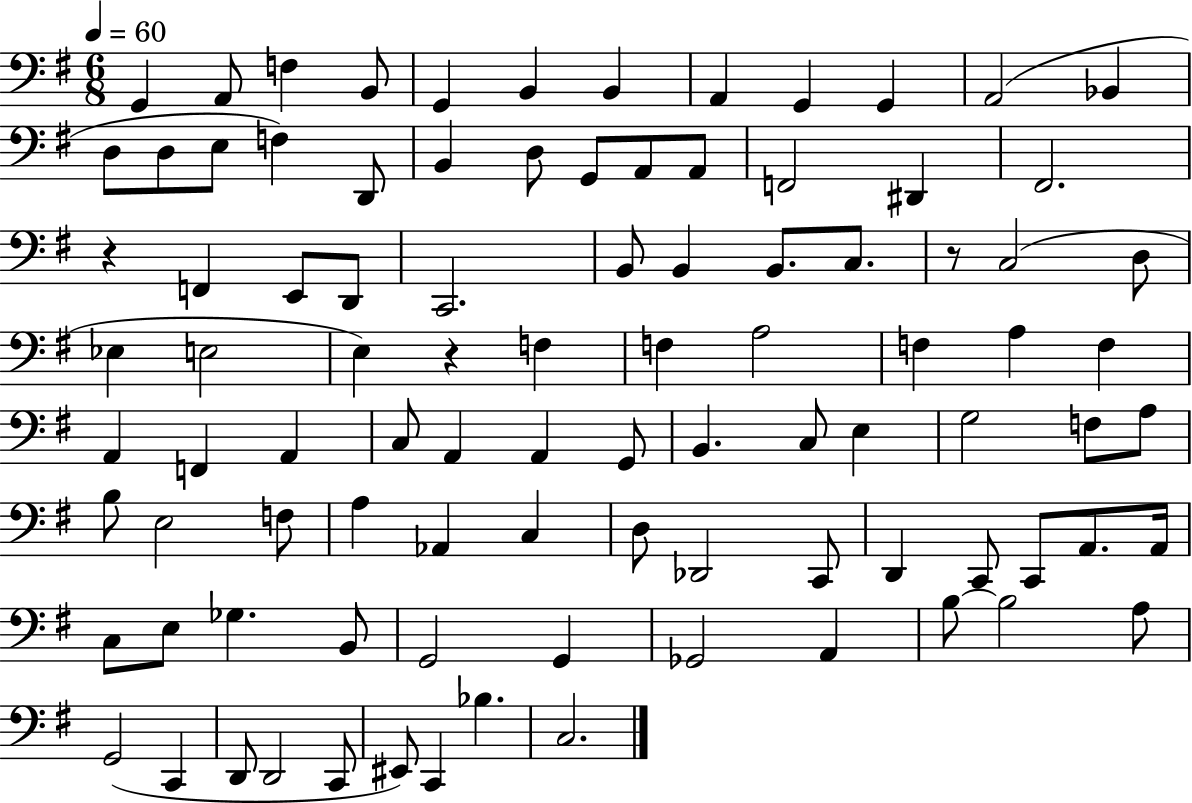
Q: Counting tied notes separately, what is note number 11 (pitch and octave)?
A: A2